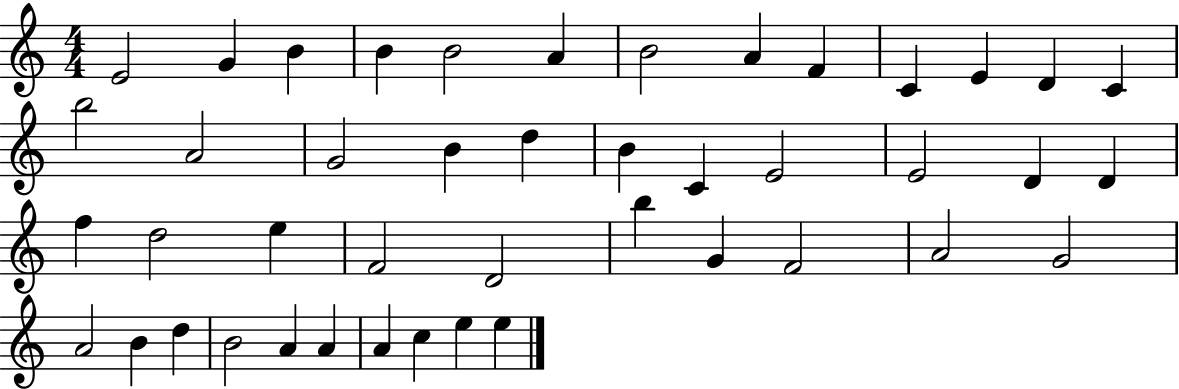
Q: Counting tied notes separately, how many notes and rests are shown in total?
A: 44